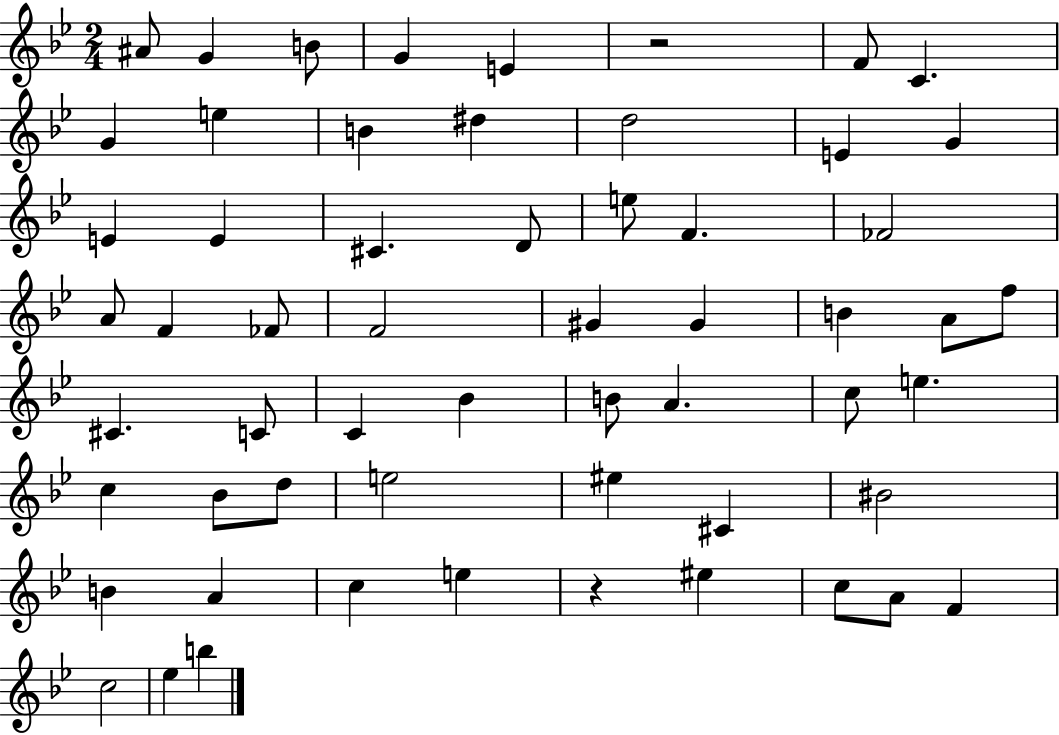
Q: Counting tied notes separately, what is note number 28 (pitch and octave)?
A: B4